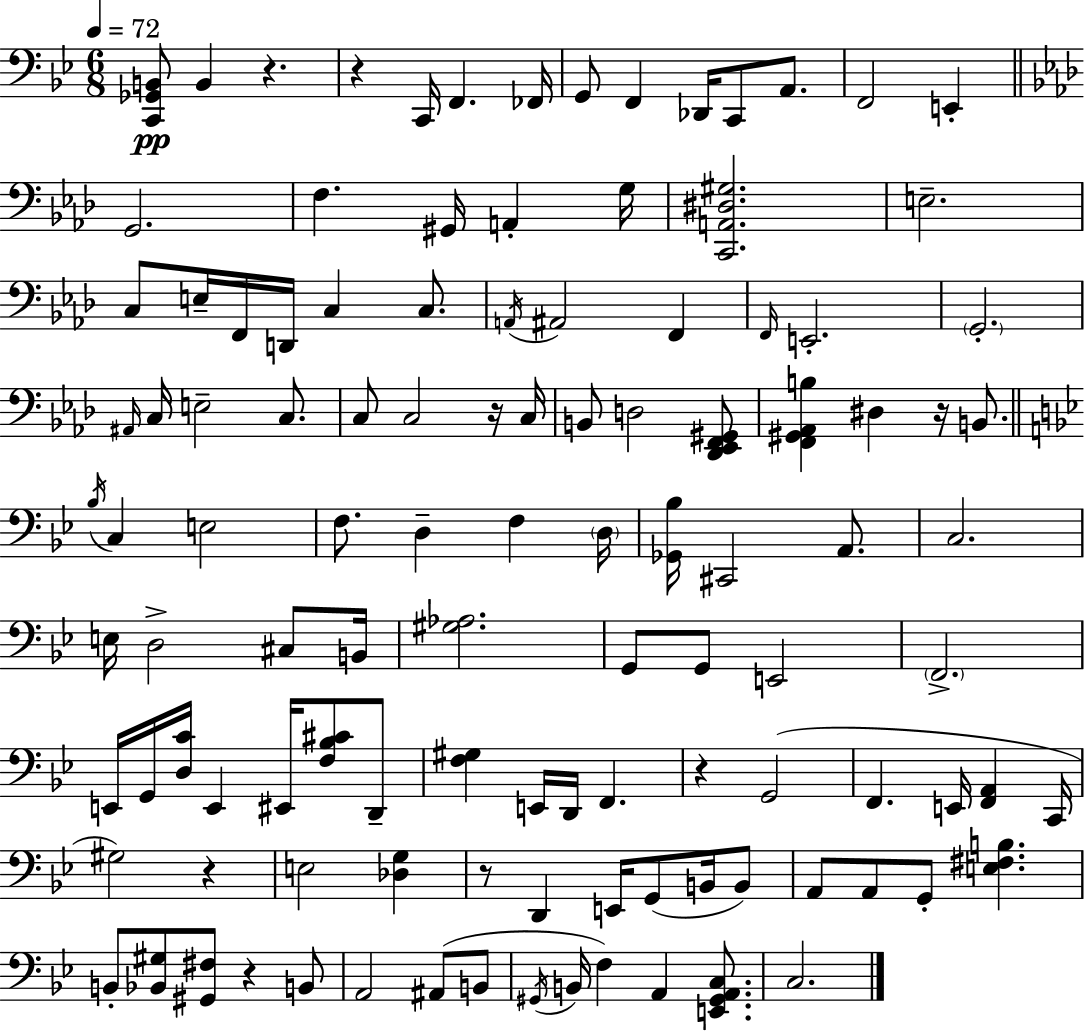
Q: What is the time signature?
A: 6/8